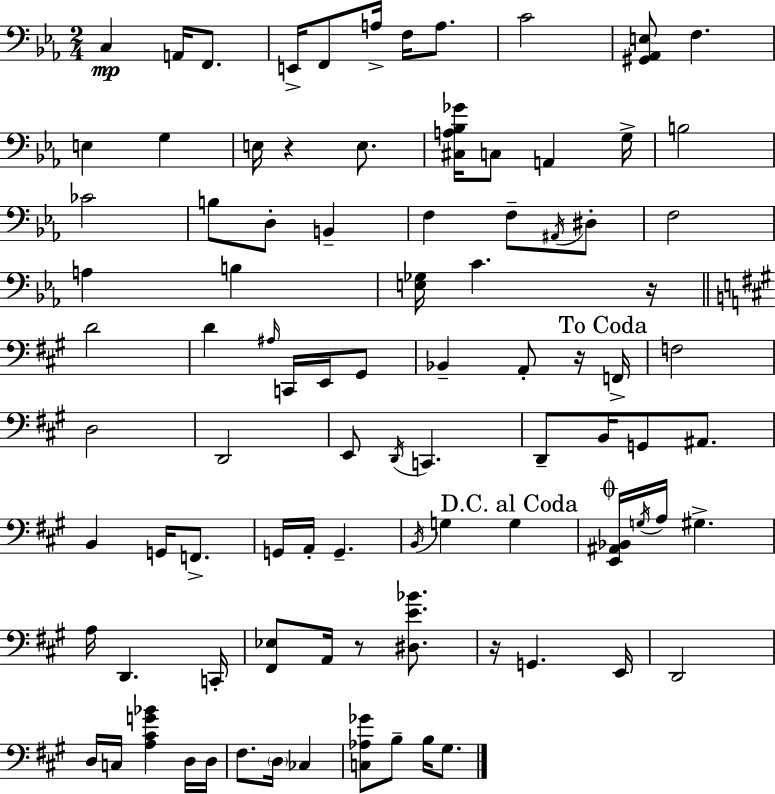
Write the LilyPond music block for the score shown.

{
  \clef bass
  \numericTimeSignature
  \time 2/4
  \key ees \major
  c4\mp a,16 f,8. | e,16-> f,8 a16-> f16 a8. | c'2 | <gis, aes, e>8 f4. | \break e4 g4 | e16 r4 e8. | <cis a bes ges'>16 c8 a,4 g16-> | b2 | \break ces'2 | b8 d8-. b,4-- | f4 f8-- \acciaccatura { ais,16 } dis8-. | f2 | \break a4 b4 | <e ges>16 c'4. r16 | \bar "||" \break \key a \major d'2 | d'4 \grace { ais16 } c,16 e,16 gis,8 | bes,4-- a,8-. r16 f,16-> | \once \override Score.RehearsalMark.break-visibility = #begin-of-line-invisible \once \override Score.RehearsalMark.self-alignment-X = #RIGHT \mark "To Coda" f2 | \break d2 | d,2 | e,8 \acciaccatura { d,16 } c,4. | d,8-- b,16 g,8 ais,8. | \break b,4 g,16 f,8.-> | g,16 a,16-. g,4.-- | \acciaccatura { b,16 } g4 g4 | \once \override Score.RehearsalMark.break-visibility = #begin-of-line-invisible \once \override Score.RehearsalMark.self-alignment-X = #RIGHT \mark "D.C. al Coda" <>^\markup { \musicglyph "scripts.coda" } <e, ais, bes,>16 \acciaccatura { g16 } a16 gis4.-> | \break a16 d,4. c,16-. | <fis, ees>8 a,16 r8 <dis e' bes'>8. | r16 g,4. e,16 | d,2 | \break d16 c16 <a cis' g' bes'>4 d16 d16 | fis8. \parenthesize d16 ces4 | <c aes ges'>8 b8-- b16 gis8. | \bar "|."
}